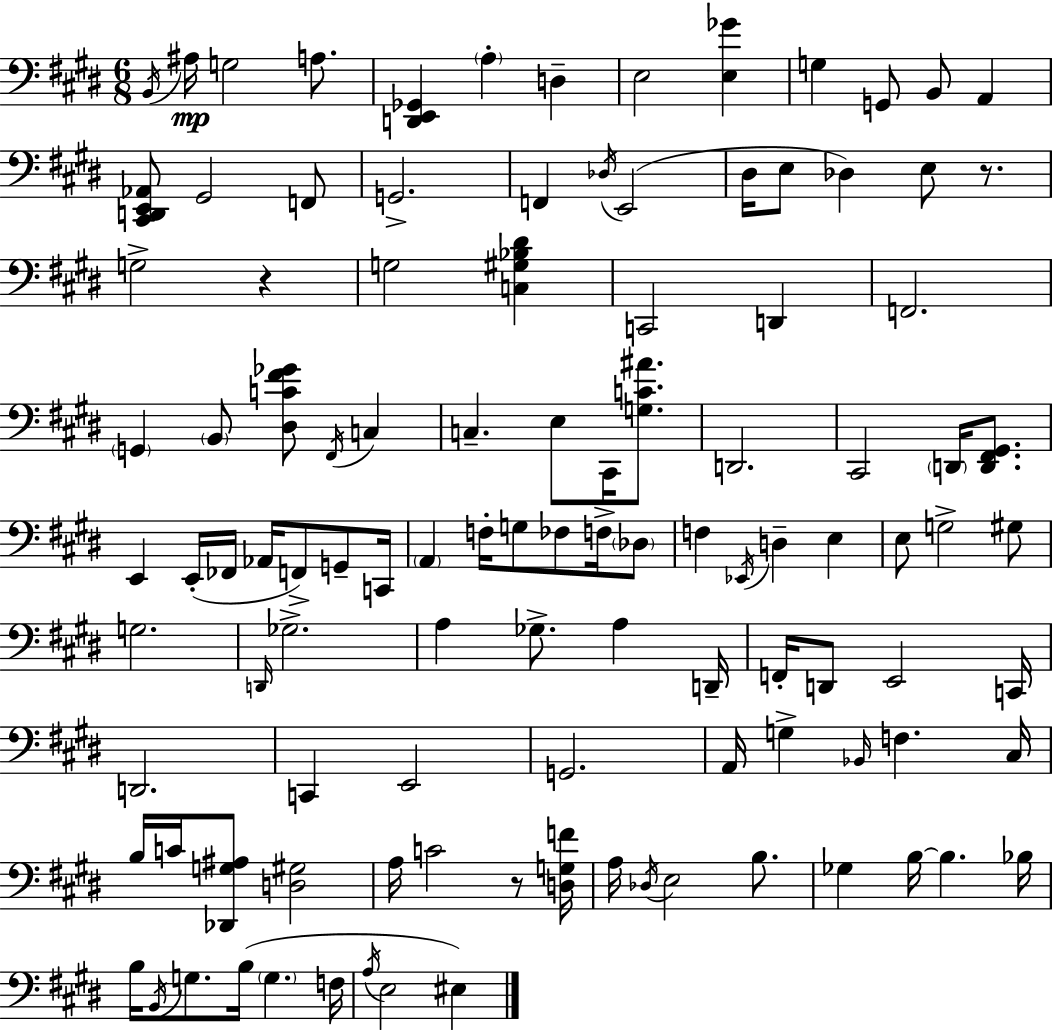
{
  \clef bass
  \numericTimeSignature
  \time 6/8
  \key e \major
  \acciaccatura { b,16 }\mp ais16 g2 a8. | <d, e, ges,>4 \parenthesize a4-. d4-- | e2 <e ges'>4 | g4 g,8 b,8 a,4 | \break <cis, d, e, aes,>8 gis,2 f,8 | g,2.-> | f,4 \acciaccatura { des16 }( e,2 | dis16 e8 des4) e8 r8. | \break g2-> r4 | g2 <c gis bes dis'>4 | c,2 d,4 | f,2. | \break \parenthesize g,4 \parenthesize b,8 <dis c' fis' ges'>8 \acciaccatura { fis,16 } c4 | c4.-- e8 cis,16 <g c' ais'>8. | d,2. | cis,2 \parenthesize d,16 <d, fis, gis,>8. | \break e,4 e,16-.( fes,16 aes,16 f,8->) g,8-- c,16 | \parenthesize a,4 f16-. g8 fes8 f16-> \parenthesize des8 | f4 \acciaccatura { ees,16 } d4-- e4 | e8 g2-> gis8 | \break g2. | \grace { d,16 } ges2.-> | a4 ges8.-> a4 d,16-- | f,16-. d,8 e,2 c,16 | \break d,2. | c,4 e,2 | g,2. | a,16 g4-> \grace { bes,16 } f4. cis16 | \break b16 c'16 <des, g ais>8 <d gis>2 | a16 c'2 r8 <d g f'>16 | a16 \acciaccatura { des16 } e2 b8. | ges4 b16~ b4. bes16 | \break b16 \acciaccatura { b,16 } g8. b16( \parenthesize g4. f16 | \acciaccatura { a16 } e2 eis4) | \bar "|."
}